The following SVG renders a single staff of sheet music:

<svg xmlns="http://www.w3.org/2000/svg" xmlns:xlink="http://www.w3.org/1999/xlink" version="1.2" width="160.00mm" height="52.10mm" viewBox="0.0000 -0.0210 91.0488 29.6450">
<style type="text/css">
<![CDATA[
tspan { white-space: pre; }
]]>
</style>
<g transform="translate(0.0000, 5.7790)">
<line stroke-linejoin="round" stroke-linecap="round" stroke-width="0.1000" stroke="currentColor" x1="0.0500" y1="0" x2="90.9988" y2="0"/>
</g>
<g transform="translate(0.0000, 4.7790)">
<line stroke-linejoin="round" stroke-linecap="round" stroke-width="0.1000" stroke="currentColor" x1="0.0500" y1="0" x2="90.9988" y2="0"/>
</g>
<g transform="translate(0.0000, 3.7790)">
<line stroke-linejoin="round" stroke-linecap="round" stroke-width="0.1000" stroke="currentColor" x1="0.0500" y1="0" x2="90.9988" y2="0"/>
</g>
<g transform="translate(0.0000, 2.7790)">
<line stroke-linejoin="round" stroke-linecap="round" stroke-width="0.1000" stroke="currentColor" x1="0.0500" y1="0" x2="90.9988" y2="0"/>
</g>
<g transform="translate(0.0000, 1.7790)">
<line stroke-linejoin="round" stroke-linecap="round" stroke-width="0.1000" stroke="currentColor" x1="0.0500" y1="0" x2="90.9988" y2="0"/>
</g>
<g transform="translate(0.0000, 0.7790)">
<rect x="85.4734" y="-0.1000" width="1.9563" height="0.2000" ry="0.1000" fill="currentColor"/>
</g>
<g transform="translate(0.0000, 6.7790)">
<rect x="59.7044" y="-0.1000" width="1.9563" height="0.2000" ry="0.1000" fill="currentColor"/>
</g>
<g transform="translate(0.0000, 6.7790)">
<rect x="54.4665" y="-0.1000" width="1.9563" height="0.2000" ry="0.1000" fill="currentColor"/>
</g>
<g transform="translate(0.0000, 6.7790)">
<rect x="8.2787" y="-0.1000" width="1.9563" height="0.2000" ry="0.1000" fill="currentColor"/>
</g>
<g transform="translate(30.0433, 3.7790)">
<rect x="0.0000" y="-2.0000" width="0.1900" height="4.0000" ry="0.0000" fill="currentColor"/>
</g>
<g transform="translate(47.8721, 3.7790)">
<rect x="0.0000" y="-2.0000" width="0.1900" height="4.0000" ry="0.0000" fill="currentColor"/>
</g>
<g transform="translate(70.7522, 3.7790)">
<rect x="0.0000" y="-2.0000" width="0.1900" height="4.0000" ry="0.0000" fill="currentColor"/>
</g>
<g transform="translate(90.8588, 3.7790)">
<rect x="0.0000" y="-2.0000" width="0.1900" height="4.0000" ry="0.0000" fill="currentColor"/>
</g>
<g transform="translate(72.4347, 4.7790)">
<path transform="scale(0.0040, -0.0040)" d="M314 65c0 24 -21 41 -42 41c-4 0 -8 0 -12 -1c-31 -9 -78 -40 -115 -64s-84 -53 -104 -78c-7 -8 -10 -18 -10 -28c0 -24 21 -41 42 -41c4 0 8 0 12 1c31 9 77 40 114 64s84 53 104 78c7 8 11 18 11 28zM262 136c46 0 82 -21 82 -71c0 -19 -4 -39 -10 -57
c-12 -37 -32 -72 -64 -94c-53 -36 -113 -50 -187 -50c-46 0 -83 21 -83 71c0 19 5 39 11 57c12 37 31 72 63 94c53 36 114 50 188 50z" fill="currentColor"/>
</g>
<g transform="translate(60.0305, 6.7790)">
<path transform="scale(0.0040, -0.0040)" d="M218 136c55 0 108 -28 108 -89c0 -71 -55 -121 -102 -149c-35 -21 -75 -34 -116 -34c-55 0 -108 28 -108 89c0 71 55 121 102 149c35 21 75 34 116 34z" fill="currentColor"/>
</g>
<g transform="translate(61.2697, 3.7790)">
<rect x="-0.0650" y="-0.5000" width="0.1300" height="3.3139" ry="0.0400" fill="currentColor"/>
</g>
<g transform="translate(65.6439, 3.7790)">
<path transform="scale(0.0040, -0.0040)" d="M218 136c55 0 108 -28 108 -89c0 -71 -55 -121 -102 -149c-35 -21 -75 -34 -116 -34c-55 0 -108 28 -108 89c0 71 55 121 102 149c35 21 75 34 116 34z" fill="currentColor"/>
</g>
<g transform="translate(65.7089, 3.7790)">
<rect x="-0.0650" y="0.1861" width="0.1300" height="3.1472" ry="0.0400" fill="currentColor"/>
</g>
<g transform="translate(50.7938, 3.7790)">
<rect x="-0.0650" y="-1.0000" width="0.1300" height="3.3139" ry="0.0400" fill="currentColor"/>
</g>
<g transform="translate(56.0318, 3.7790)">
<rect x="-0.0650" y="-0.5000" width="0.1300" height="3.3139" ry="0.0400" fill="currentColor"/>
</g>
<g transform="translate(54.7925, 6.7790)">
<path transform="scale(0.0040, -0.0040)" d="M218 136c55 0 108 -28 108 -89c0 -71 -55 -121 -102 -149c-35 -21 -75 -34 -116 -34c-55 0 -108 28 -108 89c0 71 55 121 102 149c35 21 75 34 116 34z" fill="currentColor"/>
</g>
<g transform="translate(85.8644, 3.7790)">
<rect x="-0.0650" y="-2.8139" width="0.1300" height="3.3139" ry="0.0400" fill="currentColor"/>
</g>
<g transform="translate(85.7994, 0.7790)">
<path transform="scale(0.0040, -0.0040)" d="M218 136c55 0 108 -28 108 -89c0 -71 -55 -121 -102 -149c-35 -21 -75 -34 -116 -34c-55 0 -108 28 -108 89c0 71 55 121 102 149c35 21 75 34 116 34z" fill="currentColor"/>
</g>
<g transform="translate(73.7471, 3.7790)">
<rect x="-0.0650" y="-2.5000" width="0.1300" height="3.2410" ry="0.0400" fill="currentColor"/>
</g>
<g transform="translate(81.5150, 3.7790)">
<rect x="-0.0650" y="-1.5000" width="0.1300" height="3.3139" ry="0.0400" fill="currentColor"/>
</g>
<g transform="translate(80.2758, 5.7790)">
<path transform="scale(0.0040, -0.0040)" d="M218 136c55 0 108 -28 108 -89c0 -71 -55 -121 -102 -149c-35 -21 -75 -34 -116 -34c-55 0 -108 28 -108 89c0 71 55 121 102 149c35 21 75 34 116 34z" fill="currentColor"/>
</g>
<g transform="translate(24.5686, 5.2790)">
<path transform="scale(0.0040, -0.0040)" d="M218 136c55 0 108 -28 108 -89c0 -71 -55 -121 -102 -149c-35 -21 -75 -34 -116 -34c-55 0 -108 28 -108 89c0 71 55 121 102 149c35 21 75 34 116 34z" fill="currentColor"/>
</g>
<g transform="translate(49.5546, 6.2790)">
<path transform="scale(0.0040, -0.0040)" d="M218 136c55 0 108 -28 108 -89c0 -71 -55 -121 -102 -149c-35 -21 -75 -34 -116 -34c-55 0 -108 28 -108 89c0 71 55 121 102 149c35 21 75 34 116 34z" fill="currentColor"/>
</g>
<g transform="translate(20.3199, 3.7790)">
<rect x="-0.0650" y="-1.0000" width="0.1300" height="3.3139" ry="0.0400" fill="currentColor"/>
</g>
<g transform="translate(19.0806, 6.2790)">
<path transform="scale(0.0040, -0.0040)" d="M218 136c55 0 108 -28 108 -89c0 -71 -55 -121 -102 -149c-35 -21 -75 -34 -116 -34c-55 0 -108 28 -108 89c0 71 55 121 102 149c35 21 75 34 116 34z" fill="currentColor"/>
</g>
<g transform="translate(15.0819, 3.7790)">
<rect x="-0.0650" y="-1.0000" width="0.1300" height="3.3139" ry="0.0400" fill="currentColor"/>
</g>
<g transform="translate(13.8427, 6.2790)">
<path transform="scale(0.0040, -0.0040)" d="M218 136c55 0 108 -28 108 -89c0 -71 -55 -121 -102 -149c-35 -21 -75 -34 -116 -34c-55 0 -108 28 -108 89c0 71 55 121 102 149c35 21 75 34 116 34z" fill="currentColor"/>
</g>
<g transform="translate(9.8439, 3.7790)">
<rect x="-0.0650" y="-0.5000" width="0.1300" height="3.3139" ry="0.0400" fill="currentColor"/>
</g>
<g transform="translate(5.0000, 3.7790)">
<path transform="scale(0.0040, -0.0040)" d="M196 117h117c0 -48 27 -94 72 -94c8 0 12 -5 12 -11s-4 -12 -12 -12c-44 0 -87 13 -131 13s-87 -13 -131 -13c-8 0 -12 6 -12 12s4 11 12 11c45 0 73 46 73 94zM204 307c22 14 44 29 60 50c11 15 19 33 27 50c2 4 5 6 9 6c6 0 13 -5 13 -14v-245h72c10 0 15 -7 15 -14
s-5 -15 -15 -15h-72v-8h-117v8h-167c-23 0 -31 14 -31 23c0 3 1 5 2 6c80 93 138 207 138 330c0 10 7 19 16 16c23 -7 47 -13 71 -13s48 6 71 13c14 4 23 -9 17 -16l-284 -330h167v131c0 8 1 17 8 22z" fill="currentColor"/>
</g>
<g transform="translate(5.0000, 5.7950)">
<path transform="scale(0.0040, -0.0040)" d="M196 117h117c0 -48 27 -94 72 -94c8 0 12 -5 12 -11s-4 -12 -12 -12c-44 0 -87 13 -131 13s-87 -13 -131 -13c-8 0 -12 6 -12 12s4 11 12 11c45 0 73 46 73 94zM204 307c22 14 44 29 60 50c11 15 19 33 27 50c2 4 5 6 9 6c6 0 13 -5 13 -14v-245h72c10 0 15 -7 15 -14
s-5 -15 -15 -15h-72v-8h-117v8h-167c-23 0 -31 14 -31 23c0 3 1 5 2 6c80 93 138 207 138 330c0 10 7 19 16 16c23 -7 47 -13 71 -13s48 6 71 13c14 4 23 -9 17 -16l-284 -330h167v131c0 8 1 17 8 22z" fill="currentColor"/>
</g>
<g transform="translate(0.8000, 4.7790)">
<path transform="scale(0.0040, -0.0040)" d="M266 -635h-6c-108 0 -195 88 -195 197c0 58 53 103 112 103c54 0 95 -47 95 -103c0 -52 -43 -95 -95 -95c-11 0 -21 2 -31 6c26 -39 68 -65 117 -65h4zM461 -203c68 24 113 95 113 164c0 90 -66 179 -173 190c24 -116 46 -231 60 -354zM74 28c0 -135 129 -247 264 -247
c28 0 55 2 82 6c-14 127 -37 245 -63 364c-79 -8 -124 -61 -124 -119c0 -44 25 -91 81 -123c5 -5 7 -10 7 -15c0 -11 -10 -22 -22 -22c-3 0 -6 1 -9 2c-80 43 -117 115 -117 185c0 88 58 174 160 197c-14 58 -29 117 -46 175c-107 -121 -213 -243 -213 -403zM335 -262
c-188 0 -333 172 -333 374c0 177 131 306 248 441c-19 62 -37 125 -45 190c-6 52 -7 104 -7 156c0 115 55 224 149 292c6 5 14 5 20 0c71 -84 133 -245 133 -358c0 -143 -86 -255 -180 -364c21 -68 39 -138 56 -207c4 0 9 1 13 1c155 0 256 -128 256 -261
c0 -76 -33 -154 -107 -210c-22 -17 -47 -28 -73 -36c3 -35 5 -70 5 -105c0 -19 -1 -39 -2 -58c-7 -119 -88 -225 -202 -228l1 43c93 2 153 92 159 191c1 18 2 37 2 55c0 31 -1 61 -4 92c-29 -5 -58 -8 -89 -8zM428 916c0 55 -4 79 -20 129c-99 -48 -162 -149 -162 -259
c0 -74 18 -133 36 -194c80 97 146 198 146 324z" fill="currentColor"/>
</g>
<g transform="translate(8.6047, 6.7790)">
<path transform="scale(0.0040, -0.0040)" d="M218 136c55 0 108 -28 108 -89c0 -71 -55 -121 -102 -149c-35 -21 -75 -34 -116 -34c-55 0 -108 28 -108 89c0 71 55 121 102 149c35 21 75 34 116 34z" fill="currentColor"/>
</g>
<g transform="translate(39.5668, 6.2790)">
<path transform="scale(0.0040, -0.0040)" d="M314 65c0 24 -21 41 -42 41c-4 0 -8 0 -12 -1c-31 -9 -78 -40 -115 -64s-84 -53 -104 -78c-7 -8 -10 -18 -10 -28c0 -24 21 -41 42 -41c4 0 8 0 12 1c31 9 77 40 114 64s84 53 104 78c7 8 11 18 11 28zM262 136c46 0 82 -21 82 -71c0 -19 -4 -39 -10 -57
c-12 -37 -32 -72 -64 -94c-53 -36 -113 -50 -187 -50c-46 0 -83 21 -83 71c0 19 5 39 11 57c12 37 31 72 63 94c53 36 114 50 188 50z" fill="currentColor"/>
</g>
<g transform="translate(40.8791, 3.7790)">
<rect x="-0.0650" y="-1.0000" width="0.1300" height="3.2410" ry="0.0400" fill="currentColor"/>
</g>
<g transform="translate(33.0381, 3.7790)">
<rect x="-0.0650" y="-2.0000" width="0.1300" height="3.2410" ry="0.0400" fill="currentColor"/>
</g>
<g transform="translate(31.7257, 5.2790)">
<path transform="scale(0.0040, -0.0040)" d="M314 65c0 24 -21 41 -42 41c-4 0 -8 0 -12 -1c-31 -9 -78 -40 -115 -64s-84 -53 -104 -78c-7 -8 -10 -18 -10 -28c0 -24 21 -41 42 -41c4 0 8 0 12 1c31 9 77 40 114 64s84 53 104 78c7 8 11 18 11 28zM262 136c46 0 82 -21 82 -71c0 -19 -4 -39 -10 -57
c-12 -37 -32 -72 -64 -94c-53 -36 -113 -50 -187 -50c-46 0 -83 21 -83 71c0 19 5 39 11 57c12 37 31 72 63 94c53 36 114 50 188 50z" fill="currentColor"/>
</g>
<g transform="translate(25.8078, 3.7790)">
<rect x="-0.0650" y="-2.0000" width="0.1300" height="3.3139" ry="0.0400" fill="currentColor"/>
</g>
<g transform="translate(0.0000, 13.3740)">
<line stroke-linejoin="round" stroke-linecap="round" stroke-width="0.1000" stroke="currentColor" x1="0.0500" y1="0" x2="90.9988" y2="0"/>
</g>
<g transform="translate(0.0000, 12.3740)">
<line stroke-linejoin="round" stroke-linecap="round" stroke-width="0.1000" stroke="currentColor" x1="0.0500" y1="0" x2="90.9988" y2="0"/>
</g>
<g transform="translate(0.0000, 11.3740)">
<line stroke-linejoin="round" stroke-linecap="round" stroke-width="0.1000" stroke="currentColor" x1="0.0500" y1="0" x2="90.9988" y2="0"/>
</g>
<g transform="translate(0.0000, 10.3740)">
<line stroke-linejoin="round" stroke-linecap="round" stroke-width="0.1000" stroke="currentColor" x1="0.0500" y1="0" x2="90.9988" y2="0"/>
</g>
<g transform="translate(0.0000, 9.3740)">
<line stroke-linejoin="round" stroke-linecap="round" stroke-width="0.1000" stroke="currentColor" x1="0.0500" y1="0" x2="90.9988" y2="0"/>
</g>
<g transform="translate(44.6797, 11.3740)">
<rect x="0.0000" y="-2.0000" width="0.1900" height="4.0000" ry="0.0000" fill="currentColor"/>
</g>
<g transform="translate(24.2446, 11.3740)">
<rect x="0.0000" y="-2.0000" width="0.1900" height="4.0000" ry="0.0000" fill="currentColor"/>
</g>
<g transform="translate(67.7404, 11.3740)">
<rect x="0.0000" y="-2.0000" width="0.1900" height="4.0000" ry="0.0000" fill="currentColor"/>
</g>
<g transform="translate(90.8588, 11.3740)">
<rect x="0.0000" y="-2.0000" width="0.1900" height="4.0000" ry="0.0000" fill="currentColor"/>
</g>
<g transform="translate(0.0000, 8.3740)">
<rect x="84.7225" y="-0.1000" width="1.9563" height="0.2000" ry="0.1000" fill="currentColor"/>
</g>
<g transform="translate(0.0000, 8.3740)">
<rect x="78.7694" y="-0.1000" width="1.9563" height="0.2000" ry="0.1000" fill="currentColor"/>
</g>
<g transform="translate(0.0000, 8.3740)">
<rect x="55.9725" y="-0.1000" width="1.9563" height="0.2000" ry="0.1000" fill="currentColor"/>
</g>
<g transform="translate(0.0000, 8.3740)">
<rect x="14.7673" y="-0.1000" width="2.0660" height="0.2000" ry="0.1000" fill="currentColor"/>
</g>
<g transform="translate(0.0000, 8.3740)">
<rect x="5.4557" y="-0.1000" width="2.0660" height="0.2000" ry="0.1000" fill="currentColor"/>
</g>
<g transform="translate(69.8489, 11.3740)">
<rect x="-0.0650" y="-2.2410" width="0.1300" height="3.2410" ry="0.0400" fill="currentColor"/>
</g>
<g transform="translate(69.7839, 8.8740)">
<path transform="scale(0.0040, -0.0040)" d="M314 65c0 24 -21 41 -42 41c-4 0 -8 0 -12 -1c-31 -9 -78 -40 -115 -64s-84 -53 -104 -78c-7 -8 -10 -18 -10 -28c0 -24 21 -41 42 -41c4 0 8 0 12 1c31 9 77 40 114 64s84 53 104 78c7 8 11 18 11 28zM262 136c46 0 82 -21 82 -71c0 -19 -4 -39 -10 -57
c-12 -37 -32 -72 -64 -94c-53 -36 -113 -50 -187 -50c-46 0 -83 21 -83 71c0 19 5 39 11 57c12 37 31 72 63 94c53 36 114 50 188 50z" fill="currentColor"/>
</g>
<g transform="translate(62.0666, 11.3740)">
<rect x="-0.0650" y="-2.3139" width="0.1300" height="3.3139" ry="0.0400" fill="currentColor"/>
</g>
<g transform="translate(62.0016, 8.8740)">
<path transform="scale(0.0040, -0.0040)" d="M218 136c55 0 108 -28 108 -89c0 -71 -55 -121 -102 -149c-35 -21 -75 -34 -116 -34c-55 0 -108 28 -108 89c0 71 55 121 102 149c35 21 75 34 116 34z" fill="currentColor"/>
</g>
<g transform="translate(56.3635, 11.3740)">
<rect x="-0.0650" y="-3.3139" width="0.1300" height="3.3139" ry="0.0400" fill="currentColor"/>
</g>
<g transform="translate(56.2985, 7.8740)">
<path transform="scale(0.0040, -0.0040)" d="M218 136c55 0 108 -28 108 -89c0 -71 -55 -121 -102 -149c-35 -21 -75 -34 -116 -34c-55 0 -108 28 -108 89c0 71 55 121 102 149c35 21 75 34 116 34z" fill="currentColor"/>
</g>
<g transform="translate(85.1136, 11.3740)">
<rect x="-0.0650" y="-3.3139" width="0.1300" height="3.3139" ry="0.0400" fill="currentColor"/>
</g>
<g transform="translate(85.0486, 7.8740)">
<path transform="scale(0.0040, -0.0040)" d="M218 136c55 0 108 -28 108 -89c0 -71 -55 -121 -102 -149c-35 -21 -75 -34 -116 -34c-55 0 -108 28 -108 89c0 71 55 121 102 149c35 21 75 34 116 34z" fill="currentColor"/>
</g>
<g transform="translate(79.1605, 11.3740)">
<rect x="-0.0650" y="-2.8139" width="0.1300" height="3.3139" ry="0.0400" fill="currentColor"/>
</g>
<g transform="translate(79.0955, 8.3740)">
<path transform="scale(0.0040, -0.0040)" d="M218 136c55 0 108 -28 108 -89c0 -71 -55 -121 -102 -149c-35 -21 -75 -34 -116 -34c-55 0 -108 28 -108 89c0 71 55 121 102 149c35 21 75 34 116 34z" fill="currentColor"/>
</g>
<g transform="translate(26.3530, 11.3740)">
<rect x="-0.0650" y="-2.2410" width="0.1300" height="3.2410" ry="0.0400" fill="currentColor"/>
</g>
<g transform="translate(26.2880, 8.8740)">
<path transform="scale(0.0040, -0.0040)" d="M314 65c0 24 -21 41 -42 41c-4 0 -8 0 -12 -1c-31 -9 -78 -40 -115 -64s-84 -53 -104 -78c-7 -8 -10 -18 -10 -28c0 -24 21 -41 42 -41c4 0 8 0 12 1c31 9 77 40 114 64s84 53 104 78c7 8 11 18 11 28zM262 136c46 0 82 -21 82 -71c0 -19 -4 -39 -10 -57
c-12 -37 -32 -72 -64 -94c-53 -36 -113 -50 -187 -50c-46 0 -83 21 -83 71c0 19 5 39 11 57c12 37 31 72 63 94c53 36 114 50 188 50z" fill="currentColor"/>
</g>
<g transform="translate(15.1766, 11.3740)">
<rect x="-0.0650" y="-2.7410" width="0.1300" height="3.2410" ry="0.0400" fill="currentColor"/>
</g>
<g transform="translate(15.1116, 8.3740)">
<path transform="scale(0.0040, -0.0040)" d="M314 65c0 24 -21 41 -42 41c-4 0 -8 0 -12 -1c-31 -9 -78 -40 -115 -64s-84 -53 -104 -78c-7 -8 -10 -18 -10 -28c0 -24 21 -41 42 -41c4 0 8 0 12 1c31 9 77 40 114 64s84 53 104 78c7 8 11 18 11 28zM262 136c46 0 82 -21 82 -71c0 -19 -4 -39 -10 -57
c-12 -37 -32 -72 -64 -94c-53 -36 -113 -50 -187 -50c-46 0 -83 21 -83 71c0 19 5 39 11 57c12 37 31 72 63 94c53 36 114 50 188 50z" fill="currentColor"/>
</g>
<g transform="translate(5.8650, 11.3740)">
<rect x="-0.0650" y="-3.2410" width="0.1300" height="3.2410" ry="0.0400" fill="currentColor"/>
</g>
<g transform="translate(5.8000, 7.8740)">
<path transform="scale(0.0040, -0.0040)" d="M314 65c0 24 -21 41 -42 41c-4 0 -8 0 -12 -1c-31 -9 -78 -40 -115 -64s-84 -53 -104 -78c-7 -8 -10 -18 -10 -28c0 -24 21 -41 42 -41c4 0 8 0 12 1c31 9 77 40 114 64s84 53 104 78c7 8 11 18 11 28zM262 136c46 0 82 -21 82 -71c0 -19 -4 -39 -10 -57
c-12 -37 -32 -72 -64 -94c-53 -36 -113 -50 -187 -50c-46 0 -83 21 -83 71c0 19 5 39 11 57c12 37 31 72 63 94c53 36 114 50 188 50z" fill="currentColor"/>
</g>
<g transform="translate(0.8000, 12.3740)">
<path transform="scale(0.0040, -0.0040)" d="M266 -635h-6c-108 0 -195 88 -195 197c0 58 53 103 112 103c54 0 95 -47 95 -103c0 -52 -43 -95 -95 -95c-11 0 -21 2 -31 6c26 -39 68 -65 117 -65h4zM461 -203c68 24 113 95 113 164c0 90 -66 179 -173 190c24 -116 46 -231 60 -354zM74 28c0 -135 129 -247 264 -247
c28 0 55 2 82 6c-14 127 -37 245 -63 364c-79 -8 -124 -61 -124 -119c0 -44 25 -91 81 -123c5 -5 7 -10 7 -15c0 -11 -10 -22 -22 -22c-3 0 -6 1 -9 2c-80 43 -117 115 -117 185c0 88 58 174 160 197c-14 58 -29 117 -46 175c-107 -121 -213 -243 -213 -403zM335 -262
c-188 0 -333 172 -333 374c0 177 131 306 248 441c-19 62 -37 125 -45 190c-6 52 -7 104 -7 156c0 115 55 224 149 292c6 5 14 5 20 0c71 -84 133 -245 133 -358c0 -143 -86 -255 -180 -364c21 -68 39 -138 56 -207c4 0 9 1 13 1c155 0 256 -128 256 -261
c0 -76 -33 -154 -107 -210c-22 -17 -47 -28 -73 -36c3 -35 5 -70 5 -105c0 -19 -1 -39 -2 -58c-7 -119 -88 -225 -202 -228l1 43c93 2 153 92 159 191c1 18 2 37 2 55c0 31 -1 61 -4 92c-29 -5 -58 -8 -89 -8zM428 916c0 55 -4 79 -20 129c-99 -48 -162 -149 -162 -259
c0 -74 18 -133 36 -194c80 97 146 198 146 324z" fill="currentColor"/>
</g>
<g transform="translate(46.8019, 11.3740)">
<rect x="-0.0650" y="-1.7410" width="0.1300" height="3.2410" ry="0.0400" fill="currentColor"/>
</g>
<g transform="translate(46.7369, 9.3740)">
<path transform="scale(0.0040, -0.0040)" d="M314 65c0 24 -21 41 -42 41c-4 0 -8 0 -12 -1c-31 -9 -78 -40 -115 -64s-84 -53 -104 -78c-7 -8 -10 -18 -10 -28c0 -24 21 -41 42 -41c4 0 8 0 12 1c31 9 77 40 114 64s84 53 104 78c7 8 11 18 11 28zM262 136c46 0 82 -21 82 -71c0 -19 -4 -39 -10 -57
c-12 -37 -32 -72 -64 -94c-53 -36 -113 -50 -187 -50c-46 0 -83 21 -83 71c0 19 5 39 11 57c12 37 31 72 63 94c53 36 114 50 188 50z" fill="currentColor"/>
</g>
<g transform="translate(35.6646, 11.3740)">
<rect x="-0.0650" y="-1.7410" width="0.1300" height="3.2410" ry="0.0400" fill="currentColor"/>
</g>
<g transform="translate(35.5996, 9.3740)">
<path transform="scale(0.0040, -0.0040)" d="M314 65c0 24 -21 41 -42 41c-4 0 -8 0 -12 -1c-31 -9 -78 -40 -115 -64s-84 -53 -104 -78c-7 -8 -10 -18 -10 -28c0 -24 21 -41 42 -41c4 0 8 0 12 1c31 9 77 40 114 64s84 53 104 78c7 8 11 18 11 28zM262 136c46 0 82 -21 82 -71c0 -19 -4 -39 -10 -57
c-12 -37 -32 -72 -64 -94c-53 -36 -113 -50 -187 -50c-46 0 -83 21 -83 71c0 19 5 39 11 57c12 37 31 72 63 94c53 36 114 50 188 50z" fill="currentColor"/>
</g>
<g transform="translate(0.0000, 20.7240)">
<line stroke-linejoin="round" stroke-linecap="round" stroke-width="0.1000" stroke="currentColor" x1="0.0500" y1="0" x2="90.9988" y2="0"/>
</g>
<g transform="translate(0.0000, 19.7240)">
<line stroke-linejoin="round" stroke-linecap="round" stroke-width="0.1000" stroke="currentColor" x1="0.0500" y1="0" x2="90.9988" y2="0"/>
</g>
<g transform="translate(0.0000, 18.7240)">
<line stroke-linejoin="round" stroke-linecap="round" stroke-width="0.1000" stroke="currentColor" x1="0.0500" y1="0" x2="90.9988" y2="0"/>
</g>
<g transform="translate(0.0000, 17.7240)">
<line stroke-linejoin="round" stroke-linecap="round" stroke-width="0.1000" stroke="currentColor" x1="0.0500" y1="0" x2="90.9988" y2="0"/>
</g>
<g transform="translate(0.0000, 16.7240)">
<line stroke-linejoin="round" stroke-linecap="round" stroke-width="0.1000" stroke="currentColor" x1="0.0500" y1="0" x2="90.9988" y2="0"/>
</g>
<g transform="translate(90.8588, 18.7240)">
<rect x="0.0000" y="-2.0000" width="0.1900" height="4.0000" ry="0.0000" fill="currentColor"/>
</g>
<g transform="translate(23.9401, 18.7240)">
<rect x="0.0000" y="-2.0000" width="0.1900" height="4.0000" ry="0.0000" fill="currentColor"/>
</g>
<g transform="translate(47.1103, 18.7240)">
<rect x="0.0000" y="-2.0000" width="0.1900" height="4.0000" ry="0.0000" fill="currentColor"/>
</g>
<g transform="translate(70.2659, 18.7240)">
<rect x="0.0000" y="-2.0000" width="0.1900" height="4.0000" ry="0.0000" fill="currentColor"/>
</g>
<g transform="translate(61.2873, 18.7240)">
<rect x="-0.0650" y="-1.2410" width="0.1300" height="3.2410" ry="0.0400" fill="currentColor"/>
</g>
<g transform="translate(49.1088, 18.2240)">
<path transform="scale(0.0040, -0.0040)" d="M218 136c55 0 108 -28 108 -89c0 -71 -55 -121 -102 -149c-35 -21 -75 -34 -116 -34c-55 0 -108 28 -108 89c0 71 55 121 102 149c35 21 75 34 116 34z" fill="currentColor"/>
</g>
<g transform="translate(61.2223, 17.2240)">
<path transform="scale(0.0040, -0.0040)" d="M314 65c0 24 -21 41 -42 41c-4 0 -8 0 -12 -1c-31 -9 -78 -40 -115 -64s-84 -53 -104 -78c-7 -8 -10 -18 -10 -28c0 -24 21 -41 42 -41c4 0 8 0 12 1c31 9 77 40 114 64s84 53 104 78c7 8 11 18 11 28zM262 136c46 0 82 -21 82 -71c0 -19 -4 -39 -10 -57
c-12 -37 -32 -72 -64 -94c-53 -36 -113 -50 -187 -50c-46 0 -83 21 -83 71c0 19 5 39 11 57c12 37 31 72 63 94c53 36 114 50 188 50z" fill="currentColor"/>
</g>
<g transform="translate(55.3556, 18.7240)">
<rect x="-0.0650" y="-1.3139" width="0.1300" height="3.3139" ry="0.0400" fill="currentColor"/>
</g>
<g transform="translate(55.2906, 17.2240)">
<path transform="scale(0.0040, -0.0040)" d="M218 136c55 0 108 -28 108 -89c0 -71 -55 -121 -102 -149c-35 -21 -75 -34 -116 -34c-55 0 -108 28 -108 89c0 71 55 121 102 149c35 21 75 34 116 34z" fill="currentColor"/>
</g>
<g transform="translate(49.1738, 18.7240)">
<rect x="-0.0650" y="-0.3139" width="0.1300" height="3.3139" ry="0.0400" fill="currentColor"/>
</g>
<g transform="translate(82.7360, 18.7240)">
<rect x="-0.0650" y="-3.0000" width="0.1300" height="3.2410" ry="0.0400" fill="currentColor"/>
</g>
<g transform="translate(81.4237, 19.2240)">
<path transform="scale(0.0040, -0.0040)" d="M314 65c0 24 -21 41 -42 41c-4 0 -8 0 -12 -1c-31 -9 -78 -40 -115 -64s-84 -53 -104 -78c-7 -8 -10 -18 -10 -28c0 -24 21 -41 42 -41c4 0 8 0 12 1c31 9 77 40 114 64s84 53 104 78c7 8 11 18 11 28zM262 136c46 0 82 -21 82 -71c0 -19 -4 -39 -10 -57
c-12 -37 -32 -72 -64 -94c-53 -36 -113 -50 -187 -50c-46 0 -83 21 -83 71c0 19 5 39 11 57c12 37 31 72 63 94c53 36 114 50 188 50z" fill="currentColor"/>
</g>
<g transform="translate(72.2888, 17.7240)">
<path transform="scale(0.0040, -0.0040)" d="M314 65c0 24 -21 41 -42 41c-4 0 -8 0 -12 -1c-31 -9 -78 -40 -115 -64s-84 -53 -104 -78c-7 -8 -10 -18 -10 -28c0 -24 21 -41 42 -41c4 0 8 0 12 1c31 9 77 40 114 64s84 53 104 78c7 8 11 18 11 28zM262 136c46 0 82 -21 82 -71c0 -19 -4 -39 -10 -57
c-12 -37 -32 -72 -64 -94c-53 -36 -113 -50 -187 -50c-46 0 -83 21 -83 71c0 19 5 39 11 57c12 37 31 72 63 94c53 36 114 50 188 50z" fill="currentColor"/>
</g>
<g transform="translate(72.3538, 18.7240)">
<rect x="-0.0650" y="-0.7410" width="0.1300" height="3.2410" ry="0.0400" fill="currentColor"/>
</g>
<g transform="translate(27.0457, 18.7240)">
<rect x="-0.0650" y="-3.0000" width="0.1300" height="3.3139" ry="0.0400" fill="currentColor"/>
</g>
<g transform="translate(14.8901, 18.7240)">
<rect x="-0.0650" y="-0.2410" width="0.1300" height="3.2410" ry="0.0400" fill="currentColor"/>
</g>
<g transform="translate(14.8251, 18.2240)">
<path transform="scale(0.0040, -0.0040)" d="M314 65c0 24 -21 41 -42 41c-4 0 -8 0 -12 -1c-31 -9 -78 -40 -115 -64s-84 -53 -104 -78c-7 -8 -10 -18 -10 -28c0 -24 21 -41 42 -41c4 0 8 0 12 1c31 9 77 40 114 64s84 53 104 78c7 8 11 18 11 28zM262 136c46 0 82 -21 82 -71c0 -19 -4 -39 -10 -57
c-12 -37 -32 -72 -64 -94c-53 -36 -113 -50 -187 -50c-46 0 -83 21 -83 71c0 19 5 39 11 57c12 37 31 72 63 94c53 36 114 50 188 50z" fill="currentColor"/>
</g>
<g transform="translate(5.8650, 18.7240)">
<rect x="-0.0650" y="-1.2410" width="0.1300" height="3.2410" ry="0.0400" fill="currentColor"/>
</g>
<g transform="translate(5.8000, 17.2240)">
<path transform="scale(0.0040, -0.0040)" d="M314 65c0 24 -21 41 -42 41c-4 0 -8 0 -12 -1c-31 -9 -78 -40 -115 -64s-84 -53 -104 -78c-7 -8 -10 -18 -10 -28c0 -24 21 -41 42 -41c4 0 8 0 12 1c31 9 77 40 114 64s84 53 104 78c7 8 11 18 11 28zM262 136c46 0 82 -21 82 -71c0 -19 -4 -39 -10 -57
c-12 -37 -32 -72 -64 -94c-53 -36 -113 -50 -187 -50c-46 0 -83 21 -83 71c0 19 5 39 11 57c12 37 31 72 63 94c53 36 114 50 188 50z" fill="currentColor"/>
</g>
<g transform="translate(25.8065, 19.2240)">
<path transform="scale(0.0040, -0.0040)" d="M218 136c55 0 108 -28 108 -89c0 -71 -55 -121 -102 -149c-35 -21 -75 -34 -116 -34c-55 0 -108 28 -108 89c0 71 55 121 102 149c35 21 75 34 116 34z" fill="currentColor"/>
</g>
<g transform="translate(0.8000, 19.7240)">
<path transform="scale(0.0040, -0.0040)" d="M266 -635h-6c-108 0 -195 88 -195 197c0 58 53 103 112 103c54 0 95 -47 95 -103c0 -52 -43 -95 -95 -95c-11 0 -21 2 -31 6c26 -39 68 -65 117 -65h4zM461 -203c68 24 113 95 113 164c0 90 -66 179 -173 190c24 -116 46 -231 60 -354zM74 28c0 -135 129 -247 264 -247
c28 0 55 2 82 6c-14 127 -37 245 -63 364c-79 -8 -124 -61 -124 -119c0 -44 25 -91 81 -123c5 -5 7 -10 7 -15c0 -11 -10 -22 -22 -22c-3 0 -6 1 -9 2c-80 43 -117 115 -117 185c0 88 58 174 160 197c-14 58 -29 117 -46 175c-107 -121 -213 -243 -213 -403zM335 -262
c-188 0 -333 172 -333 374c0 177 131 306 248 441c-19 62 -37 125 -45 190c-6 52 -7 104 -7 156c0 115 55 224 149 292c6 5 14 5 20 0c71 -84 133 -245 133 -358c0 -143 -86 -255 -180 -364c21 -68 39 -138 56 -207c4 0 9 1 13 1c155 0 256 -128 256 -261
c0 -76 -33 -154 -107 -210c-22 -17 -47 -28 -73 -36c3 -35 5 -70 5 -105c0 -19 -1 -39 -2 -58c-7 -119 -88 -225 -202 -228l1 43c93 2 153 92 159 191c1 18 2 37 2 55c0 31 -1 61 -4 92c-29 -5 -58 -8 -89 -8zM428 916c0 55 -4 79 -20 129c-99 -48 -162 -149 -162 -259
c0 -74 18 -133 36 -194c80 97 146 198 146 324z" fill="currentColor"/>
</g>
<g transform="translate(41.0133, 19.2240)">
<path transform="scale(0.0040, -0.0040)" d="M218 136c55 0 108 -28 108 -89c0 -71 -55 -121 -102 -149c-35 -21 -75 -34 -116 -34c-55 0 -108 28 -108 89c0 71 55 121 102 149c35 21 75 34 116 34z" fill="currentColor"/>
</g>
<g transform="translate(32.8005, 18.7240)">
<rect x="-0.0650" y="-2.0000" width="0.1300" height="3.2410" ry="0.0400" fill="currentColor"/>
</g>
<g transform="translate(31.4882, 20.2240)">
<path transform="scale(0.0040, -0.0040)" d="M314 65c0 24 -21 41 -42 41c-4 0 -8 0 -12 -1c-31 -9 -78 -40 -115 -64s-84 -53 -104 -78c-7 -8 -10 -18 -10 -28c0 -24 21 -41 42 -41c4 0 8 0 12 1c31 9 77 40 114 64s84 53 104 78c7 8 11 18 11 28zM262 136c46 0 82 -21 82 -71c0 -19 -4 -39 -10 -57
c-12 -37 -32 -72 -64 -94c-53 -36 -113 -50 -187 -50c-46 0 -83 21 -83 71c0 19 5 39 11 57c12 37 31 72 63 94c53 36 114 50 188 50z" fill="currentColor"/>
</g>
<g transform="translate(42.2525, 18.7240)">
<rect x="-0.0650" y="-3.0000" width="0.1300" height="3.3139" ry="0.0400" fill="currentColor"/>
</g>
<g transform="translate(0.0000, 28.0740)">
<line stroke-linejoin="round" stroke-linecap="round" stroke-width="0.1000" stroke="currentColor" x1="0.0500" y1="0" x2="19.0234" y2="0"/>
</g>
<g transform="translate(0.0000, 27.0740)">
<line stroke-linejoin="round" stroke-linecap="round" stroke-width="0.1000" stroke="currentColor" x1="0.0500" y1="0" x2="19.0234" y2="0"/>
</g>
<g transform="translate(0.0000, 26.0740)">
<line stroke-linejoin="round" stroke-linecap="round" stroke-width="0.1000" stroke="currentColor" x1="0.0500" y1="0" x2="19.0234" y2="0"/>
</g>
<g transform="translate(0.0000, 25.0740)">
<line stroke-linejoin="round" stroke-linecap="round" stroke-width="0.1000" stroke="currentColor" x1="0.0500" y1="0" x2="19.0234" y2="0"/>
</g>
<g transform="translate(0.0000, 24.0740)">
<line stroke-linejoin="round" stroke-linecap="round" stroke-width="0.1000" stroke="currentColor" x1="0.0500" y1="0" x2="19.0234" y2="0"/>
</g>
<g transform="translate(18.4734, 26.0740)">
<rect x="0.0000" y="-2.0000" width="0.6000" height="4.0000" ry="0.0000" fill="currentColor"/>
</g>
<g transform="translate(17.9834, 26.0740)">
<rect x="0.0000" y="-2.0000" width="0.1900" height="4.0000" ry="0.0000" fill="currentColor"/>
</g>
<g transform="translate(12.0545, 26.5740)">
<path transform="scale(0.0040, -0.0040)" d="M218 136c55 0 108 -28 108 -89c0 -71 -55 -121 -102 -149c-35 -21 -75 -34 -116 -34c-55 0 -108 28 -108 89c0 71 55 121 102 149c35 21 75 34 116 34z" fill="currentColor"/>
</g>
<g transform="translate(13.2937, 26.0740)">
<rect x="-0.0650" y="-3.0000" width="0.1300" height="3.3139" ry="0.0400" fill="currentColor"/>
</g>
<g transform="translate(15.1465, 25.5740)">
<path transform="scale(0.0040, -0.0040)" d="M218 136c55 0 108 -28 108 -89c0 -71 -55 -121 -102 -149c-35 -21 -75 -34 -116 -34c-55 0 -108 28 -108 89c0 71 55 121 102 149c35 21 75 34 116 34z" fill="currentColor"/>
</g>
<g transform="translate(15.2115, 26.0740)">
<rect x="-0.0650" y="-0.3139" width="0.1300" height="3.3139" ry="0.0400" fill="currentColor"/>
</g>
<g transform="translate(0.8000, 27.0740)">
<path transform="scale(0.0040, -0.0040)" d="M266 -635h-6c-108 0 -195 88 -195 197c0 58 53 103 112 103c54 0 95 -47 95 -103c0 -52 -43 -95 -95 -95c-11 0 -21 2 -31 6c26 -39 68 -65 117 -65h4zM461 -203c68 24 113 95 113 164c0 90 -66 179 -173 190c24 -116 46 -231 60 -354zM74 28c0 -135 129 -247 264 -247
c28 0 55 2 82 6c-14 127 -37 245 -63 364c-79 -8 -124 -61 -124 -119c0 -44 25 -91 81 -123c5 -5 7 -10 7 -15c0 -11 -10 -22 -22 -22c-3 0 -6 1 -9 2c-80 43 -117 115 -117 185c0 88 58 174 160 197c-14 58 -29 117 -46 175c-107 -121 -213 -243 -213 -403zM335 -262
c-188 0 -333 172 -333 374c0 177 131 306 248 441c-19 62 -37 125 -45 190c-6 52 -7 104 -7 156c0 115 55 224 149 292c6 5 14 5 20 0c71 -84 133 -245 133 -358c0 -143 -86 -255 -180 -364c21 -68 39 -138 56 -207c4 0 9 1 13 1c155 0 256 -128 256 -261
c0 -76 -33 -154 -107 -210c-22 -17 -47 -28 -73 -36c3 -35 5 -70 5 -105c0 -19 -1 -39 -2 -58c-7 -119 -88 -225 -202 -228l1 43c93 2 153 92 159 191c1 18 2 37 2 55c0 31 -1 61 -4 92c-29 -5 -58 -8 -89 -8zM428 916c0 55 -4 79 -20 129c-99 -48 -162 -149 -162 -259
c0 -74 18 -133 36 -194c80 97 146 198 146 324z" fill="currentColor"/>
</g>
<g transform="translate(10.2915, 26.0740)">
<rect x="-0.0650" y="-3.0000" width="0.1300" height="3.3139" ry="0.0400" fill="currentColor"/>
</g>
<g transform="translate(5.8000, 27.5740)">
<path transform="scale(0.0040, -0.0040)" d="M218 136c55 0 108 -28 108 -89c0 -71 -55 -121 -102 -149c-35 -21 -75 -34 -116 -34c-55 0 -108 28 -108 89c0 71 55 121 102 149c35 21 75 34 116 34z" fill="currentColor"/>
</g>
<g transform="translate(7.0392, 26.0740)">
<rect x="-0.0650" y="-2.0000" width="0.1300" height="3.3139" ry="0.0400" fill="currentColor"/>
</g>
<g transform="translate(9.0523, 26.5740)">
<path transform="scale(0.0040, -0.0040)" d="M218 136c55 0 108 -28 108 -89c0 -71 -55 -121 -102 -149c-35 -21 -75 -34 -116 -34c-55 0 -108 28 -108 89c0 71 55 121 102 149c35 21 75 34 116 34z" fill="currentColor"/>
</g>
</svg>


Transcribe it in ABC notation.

X:1
T:
M:4/4
L:1/8
K:C
C2 D2 D2 F2 | F4 D4 | D2 C2 C2 B2 | G4 E2 a2 |
b4 a4 | g4 f4 | f4 b2 g2 | g4 a2 b2 |
e4 c4 | A2 F4 A2 | c2 e2 e4 | d4 A4 |
F2 A2 A2 c2 |]